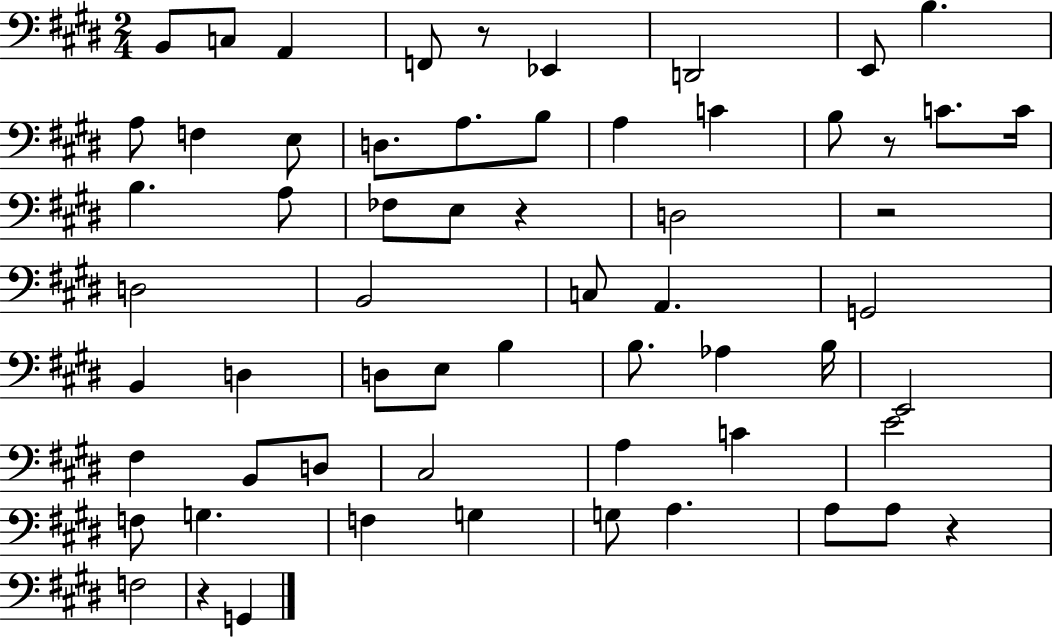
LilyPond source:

{
  \clef bass
  \numericTimeSignature
  \time 2/4
  \key e \major
  b,8 c8 a,4 | f,8 r8 ees,4 | d,2 | e,8 b4. | \break a8 f4 e8 | d8. a8. b8 | a4 c'4 | b8 r8 c'8. c'16 | \break b4. a8 | fes8 e8 r4 | d2 | r2 | \break d2 | b,2 | c8 a,4. | g,2 | \break b,4 d4 | d8 e8 b4 | b8. aes4 b16 | e,2 | \break fis4 b,8 d8 | cis2 | a4 c'4 | e'2 | \break f8 g4. | f4 g4 | g8 a4. | a8 a8 r4 | \break f2 | r4 g,4 | \bar "|."
}